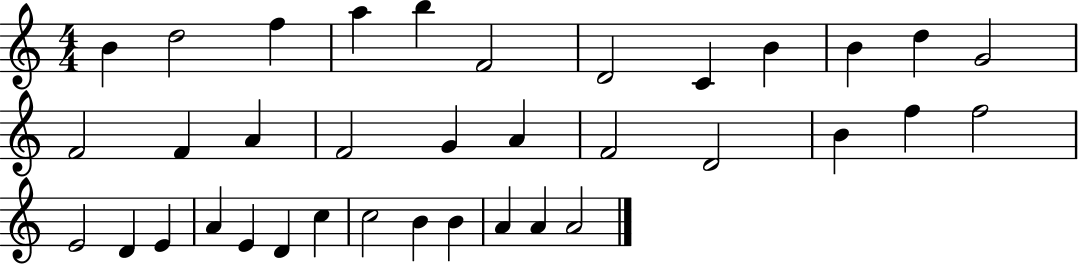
B4/q D5/h F5/q A5/q B5/q F4/h D4/h C4/q B4/q B4/q D5/q G4/h F4/h F4/q A4/q F4/h G4/q A4/q F4/h D4/h B4/q F5/q F5/h E4/h D4/q E4/q A4/q E4/q D4/q C5/q C5/h B4/q B4/q A4/q A4/q A4/h